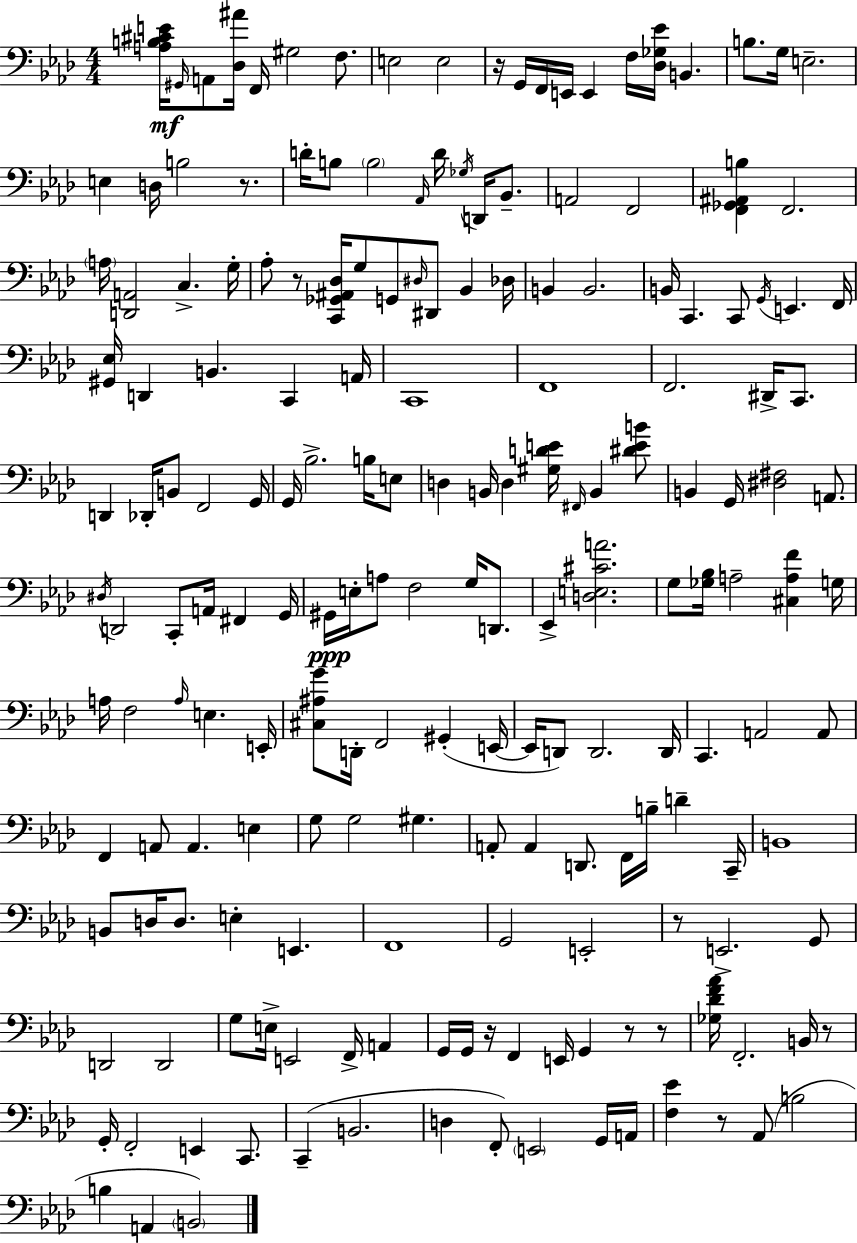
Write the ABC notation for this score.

X:1
T:
M:4/4
L:1/8
K:Ab clef=bass
!mf![=A,=B,^C=E]/2 {^G,,/2} =A,, [D,^A]/2 F,,/2 ^G,4 F,3/2 | =E,4 =E,4 | z/2 G,,/2 F,,/2 =E,,/2 =E,,2 F,/2 [D,_G,_E]/2 =B,,3 | =B,3/2 G,/2 !tenuto!=E,6 |
=E,2 =D,/2 =B,4 z3/2 | .=D/2 =B, =B,4 {A,,/2} =D/2 {/_G,/2} =D,,/2 !tenuto!_B,,3/2 | =A,,4 F,,4 | [F,,_G,,^A,,=B,]2 F,,6 |
=A,/2 [=D,,=A,,]4 !accent!C,3 .G,/2 | .A, z [C,,_G,,^A,,D,]/2 =G, =G,, {^D,/2} ^D,, B,,2 _D,/2 | =B,,2 =B,,6 | =B,,/2 C,,3 C,, {/G,,/2} =E,,3 F,,/2 |
[^G,,E,]/2 =D,,2 =B,,3 C,,2 =A,,/2 | C,,8 | F,,8 | F,,6 !accent!^D,,/2 C,,3/2 |
=D,,2 ._D,,/2 =B,, F,,4 G,,/2 | G,,/2 !accent!B,6 =B,/2 =E, | =D,2 =B,,/2 =D,2 [^G,=D=E]/2 {^F,,/2} =B,,2 [^D=E=B] | =B,,2 G,,/2 [^D,^F,]4 =A,,3/2 |
{/^D,/2} =D,,4 .C,, =A,,/2 ^F,,2 G,,/2 | !ppp!^G,,/2 .=E,/2 =A, F,4 =G,/2 =D,,3/2 | !accent!E,,2 [=D,=E,^C=A]6 | G, [_G,B,]/2 !tenuto!=A,4 [^C,=A,F]2 =G,/2 |
=A,/2 F,4 {=A,/2} =E,3 .=E,,/2 | [^C,^A,G] .=D,,/2 F,,4 (.^G,,2 =E,,/2- | =E,,/2 =D,,) =D,,6 =D,,/2 | C,,3 =A,,4 =A,, |
F,,2 =A,, =A,,3 =E,2 | G, G,4 ^G,3 | .=A,, =A,,2 =D,,3/2 F,,/2 !tenuto!=B,/2 !tenuto!=D2 !tenuto!C,,/2 | =B,,8 |
=B,, =D,/2 =D,3/2 .=E,2 =E,,3 | F,,8 | G,,4 .=E,,4 | z !accent!=E,,6 G,, |
=D,,4 =D,,4 | G, !accent!=E,/2 =E,,4 !accent!F,,/2 =A,,2 | G,,/2 G,,/2 z/2 F,,2 =E,,/2 G,,2 z z | [_G,DFA]/2 .F,,6 =B,,/2 z |
.G,,/2 .F,,4 =E,,2 C,,3/2 | (!tenuto!C,,2 =B,,6 | =D,2 .F,,) =E,,4 G,,/2 =A,,/2 | [F,E]2 z (A,, =B,4 |
=B,2 =A,,2 =B,,4) |]